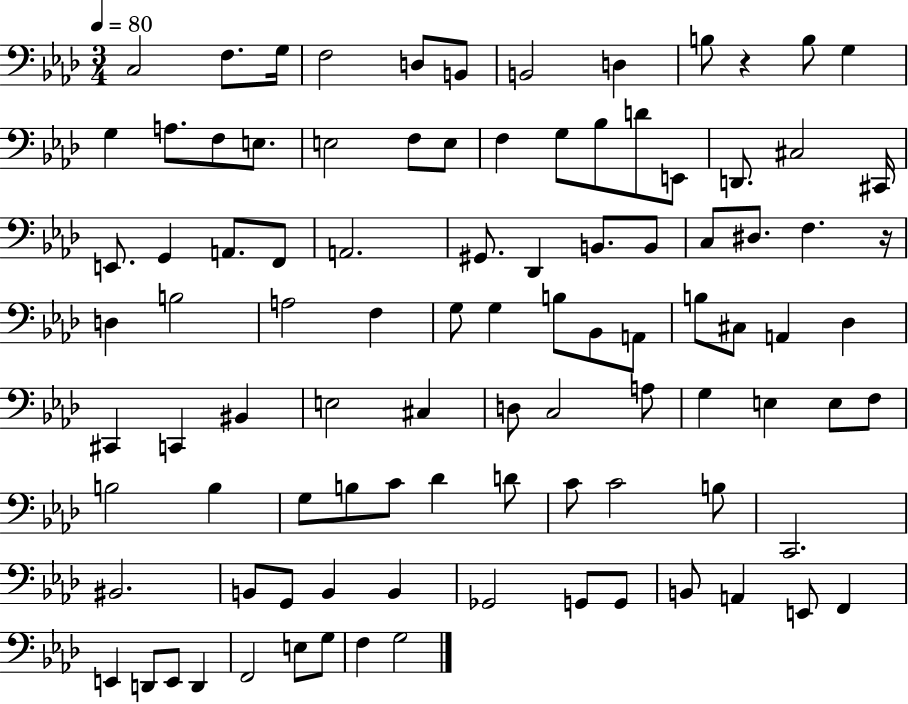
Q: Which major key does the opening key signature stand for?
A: Ab major